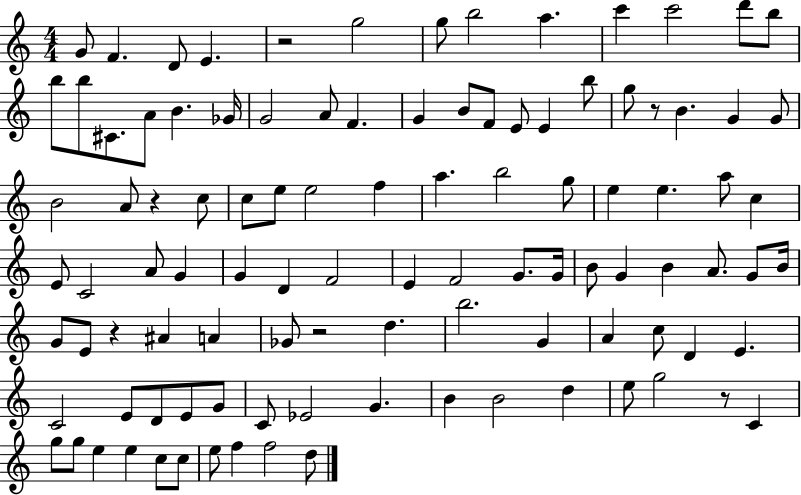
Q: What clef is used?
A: treble